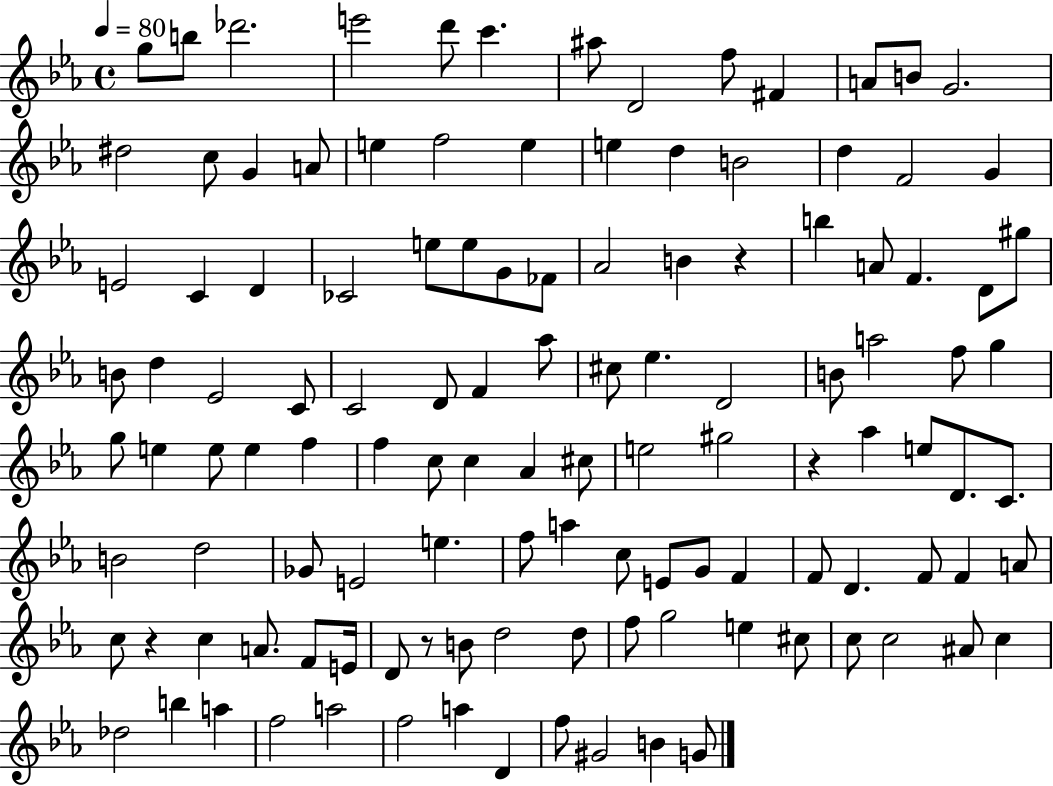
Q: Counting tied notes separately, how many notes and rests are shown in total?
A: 121